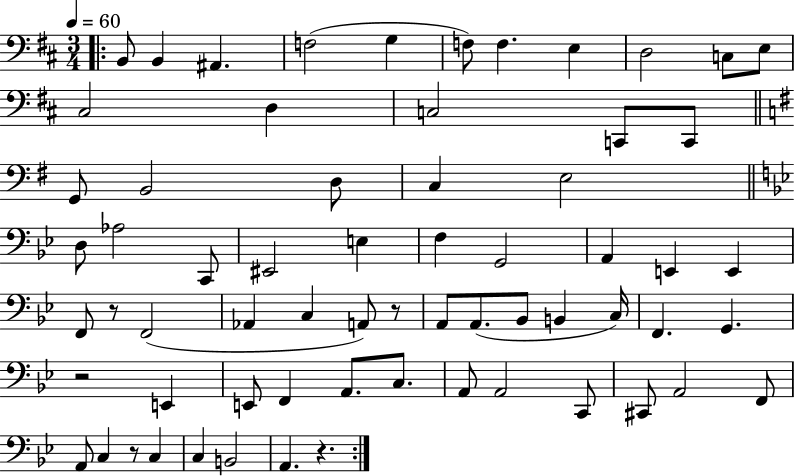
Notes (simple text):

B2/e B2/q A#2/q. F3/h G3/q F3/e F3/q. E3/q D3/h C3/e E3/e C#3/h D3/q C3/h C2/e C2/e G2/e B2/h D3/e C3/q E3/h D3/e Ab3/h C2/e E#2/h E3/q F3/q G2/h A2/q E2/q E2/q F2/e R/e F2/h Ab2/q C3/q A2/e R/e A2/e A2/e. Bb2/e B2/q C3/s F2/q. G2/q. R/h E2/q E2/e F2/q A2/e. C3/e. A2/e A2/h C2/e C#2/e A2/h F2/e A2/e C3/q R/e C3/q C3/q B2/h A2/q. R/q.